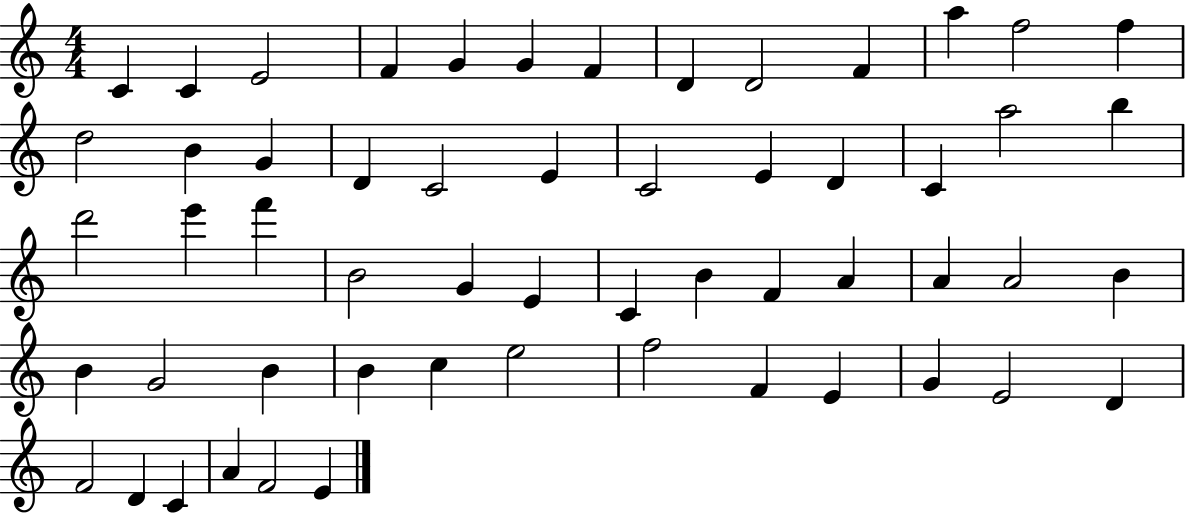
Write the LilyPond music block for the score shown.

{
  \clef treble
  \numericTimeSignature
  \time 4/4
  \key c \major
  c'4 c'4 e'2 | f'4 g'4 g'4 f'4 | d'4 d'2 f'4 | a''4 f''2 f''4 | \break d''2 b'4 g'4 | d'4 c'2 e'4 | c'2 e'4 d'4 | c'4 a''2 b''4 | \break d'''2 e'''4 f'''4 | b'2 g'4 e'4 | c'4 b'4 f'4 a'4 | a'4 a'2 b'4 | \break b'4 g'2 b'4 | b'4 c''4 e''2 | f''2 f'4 e'4 | g'4 e'2 d'4 | \break f'2 d'4 c'4 | a'4 f'2 e'4 | \bar "|."
}